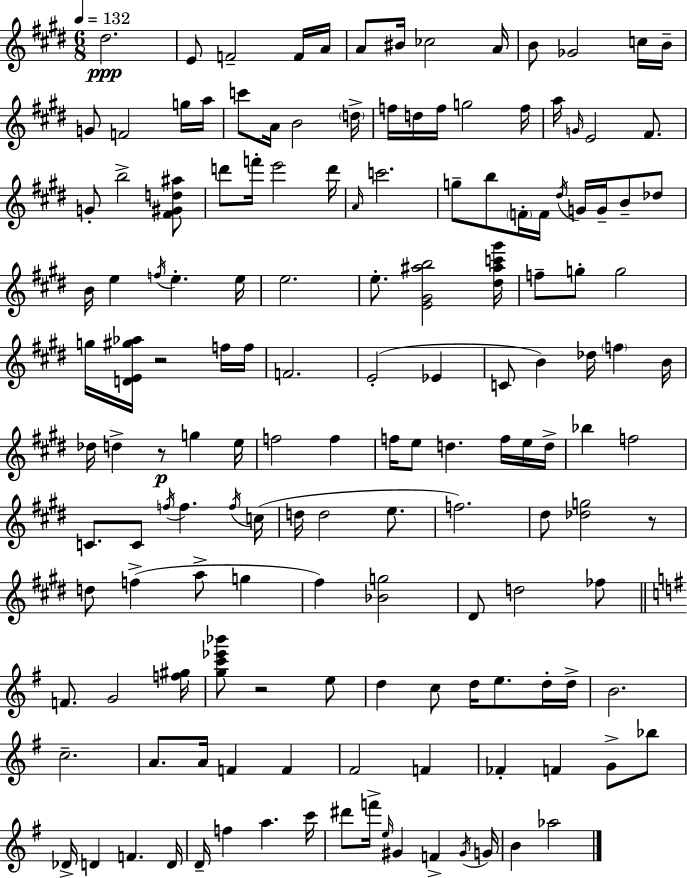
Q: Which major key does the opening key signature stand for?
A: E major